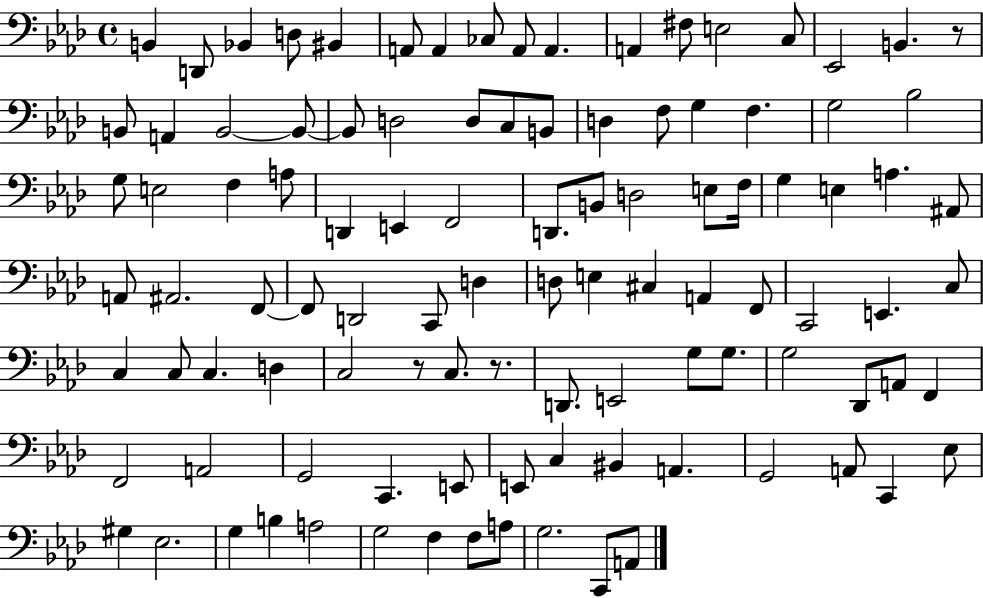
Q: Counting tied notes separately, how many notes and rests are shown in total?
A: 104